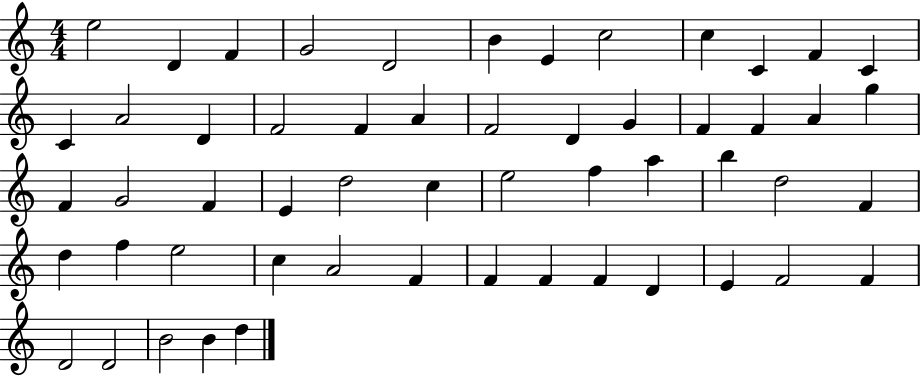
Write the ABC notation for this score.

X:1
T:
M:4/4
L:1/8
K:C
e4 D2 F2 | G4 D4 | B2 E2 c4 | c2 C2 F2 C2 |
C2 A4 D2 | F4 F2 A2 | F4 D2 G2 | F2 F2 A2 g2 |
F2 G4 F2 | E2 d4 c2 | e4 f2 a2 | b2 d4 F2 |
d2 f2 e4 | c2 A4 F2 | F2 F2 F2 D2 | E2 F4 F2 |
D4 D4 | B4 B2 d2 |]